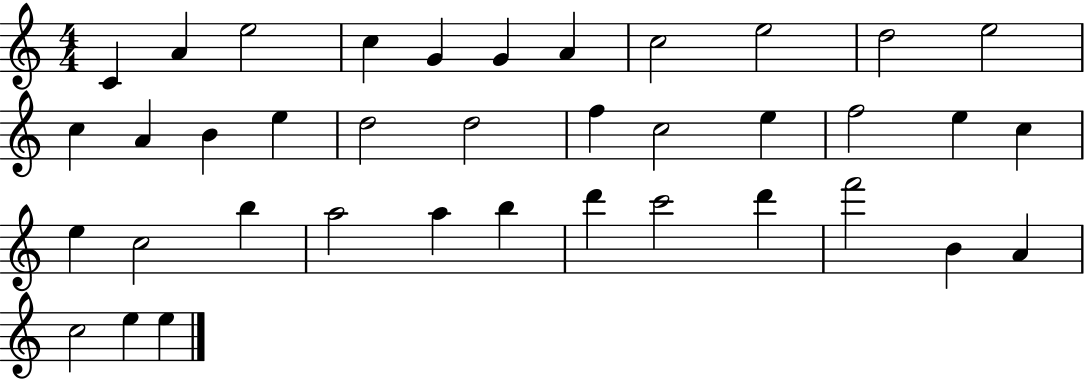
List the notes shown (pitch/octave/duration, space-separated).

C4/q A4/q E5/h C5/q G4/q G4/q A4/q C5/h E5/h D5/h E5/h C5/q A4/q B4/q E5/q D5/h D5/h F5/q C5/h E5/q F5/h E5/q C5/q E5/q C5/h B5/q A5/h A5/q B5/q D6/q C6/h D6/q F6/h B4/q A4/q C5/h E5/q E5/q